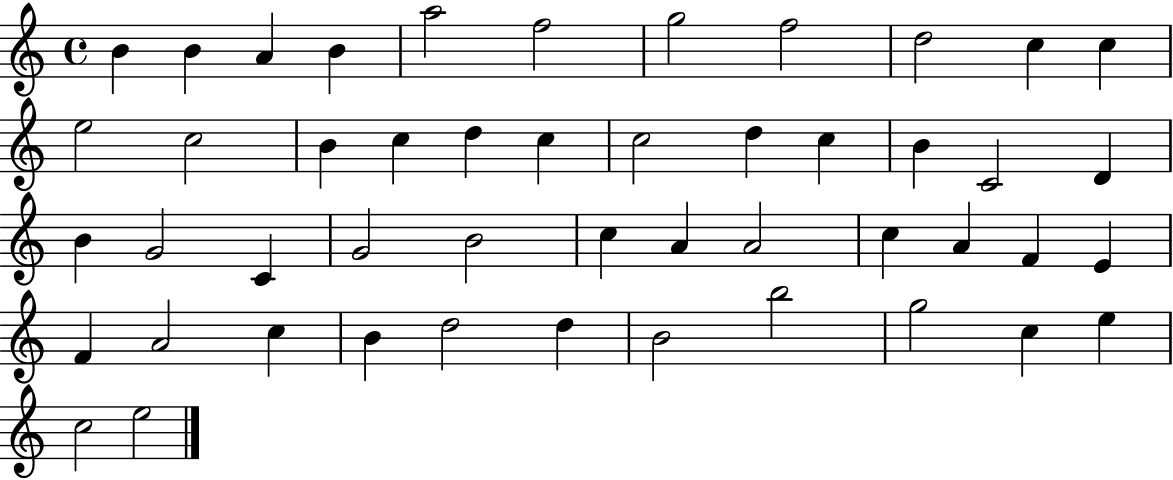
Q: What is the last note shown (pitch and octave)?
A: E5